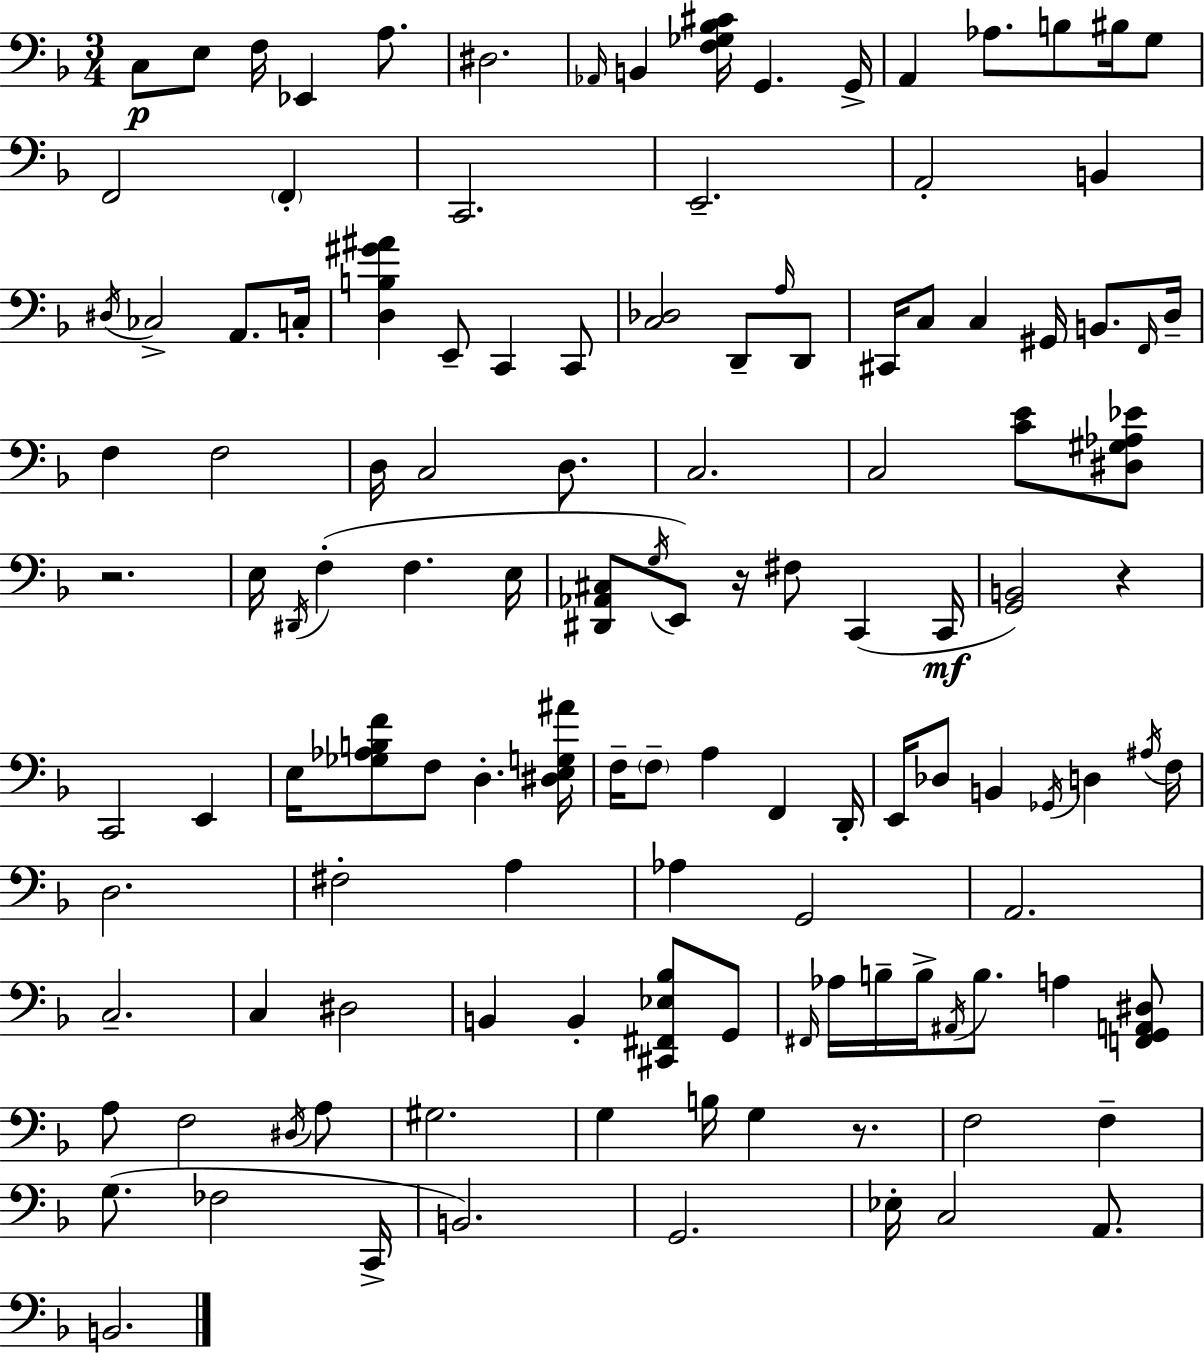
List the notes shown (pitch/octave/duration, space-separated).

C3/e E3/e F3/s Eb2/q A3/e. D#3/h. {Ab2/s} B2/q [F3,Gb3,Bb3,C#4]/s G2/q. G2/s A2/q Ab3/e. B3/e B#3/s G3/e F2/h F2/q C2/h. E2/h. A2/h B2/q {D#3/s} Cb3/h A2/e. C3/s [D3,B3,G#4,A#4]/q E2/e C2/q C2/e [C3,Db3]/h D2/e {A3/s} D2/e C#2/s C3/e C3/q G#2/s B2/e. {F2/s} D3/s F3/q F3/h D3/s C3/h D3/e. C3/h. C3/h [C4,E4]/e [D#3,G#3,Ab3,Eb4]/e R/h. E3/s {D#2/s} F3/q F3/q. E3/s [D#2,Ab2,C#3]/e {G3/s} E2/e R/s F#3/e C2/q C2/s [G2,B2]/h R/q C2/h E2/q E3/s [Gb3,Ab3,B3,F4]/e F3/e D3/q. [D#3,E3,G3,A#4]/s F3/s F3/e A3/q F2/q D2/s E2/s Db3/e B2/q {Gb2/s} D3/q {A#3/s} F3/s D3/h. F#3/h A3/q Ab3/q G2/h A2/h. C3/h. C3/q D#3/h B2/q B2/q [C#2,F#2,Eb3,Bb3]/e G2/e {F#2/s} Ab3/s B3/s B3/s {A#2/s} B3/e. A3/q [F2,G2,A2,D#3]/e A3/e F3/h {D#3/s} A3/e G#3/h. G3/q B3/s G3/q R/e. F3/h F3/q G3/e. Fb3/h C2/s B2/h. G2/h. Eb3/s C3/h A2/e. B2/h.